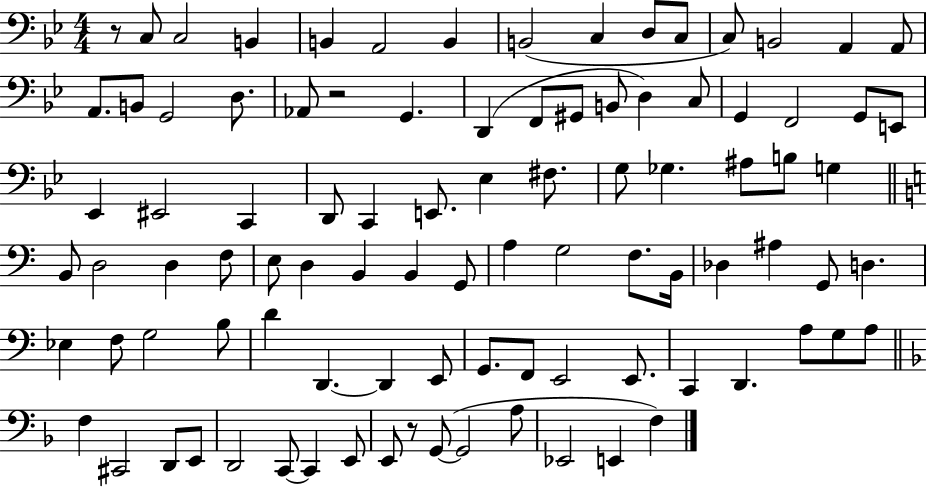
R/e C3/e C3/h B2/q B2/q A2/h B2/q B2/h C3/q D3/e C3/e C3/e B2/h A2/q A2/e A2/e. B2/e G2/h D3/e. Ab2/e R/h G2/q. D2/q F2/e G#2/e B2/e D3/q C3/e G2/q F2/h G2/e E2/e Eb2/q E#2/h C2/q D2/e C2/q E2/e. Eb3/q F#3/e. G3/e Gb3/q. A#3/e B3/e G3/q B2/e D3/h D3/q F3/e E3/e D3/q B2/q B2/q G2/e A3/q G3/h F3/e. B2/s Db3/q A#3/q G2/e D3/q. Eb3/q F3/e G3/h B3/e D4/q D2/q. D2/q E2/e G2/e. F2/e E2/h E2/e. C2/q D2/q. A3/e G3/e A3/e F3/q C#2/h D2/e E2/e D2/h C2/e C2/q E2/e E2/e R/e G2/e G2/h A3/e Eb2/h E2/q F3/q